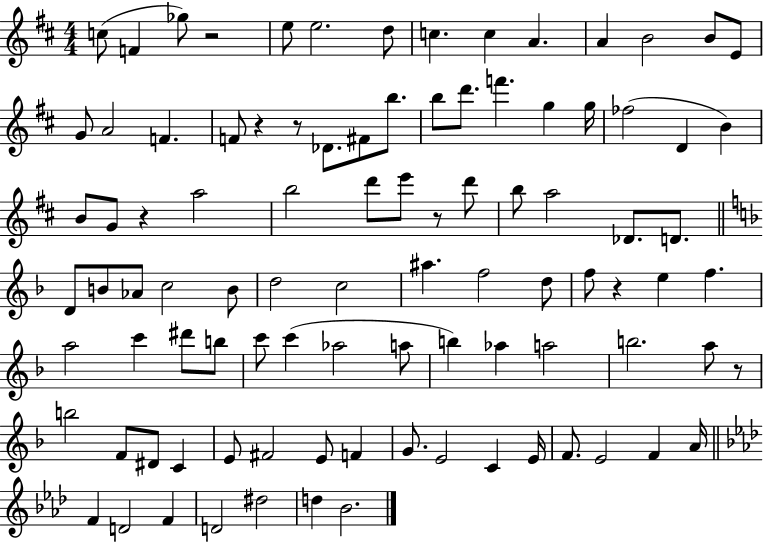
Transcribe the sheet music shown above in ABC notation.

X:1
T:
M:4/4
L:1/8
K:D
(=c =F2 _g) z4 | e e6 d | =c3 =c2 A3 | A2 B4 B E |
G A4 =F3 | =F z2 z _D3/2 ^F b3/2 | b d'3/2 =f'3 g2 g/2 | (_f4 D2 B2) |
B G z2 a4 | b4 d' e' z d' | b a4 _D3/2 =D3/2 ||
K:F
D =B _A c4 =B | d4 c4 | ^a3 f4 d | f z2 e2 f3 |
a4 c'2 ^d' =b | c' (c'2 _a4 =a | =b2) _a2 =a4 | =b6 a z |
=b4 F ^D C2 | E ^F4 E =F2 | G3/2 E4 C2 E/2 | F3/2 E4 F2 A/2 ||
K:Ab
F2 =D4 F2 | =D4 ^d4 | =d2 B6 |]